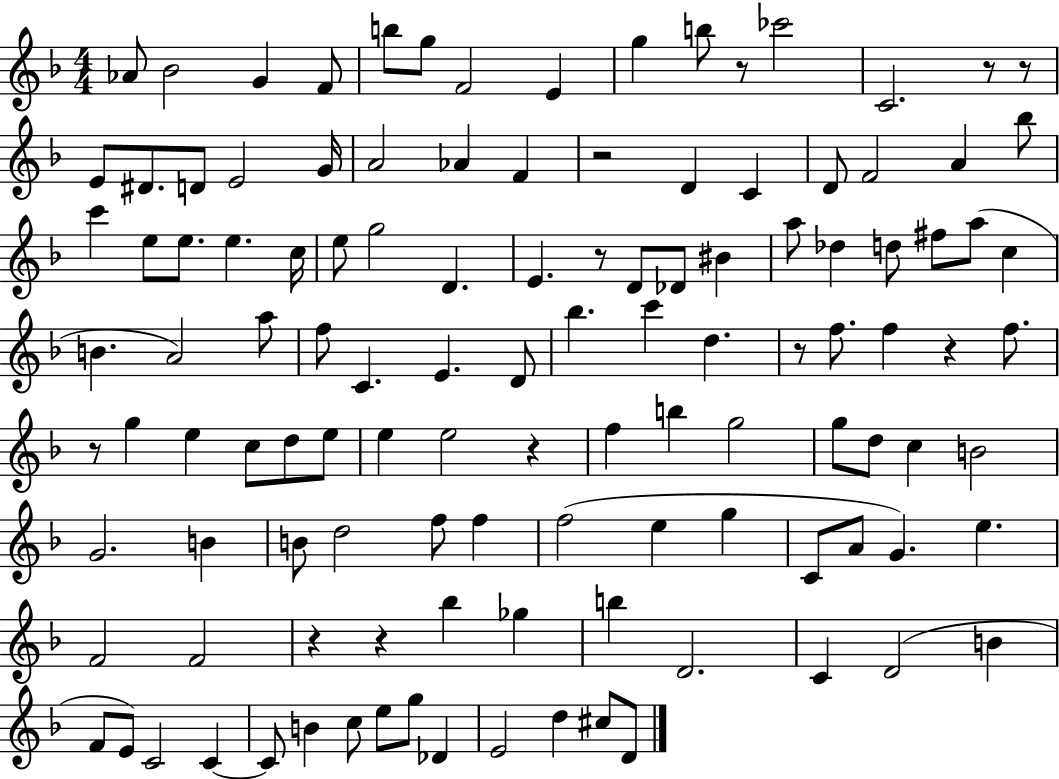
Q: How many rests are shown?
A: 11